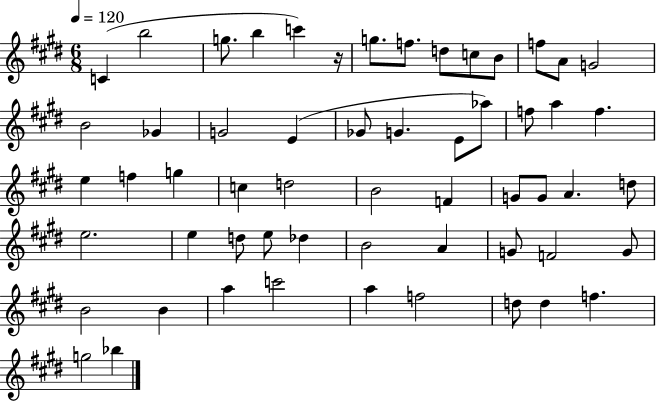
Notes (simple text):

C4/q B5/h G5/e. B5/q C6/q R/s G5/e. F5/e. D5/e C5/e B4/e F5/e A4/e G4/h B4/h Gb4/q G4/h E4/q Gb4/e G4/q. E4/e Ab5/e F5/e A5/q F5/q. E5/q F5/q G5/q C5/q D5/h B4/h F4/q G4/e G4/e A4/q. D5/e E5/h. E5/q D5/e E5/e Db5/q B4/h A4/q G4/e F4/h G4/e B4/h B4/q A5/q C6/h A5/q F5/h D5/e D5/q F5/q. G5/h Bb5/q